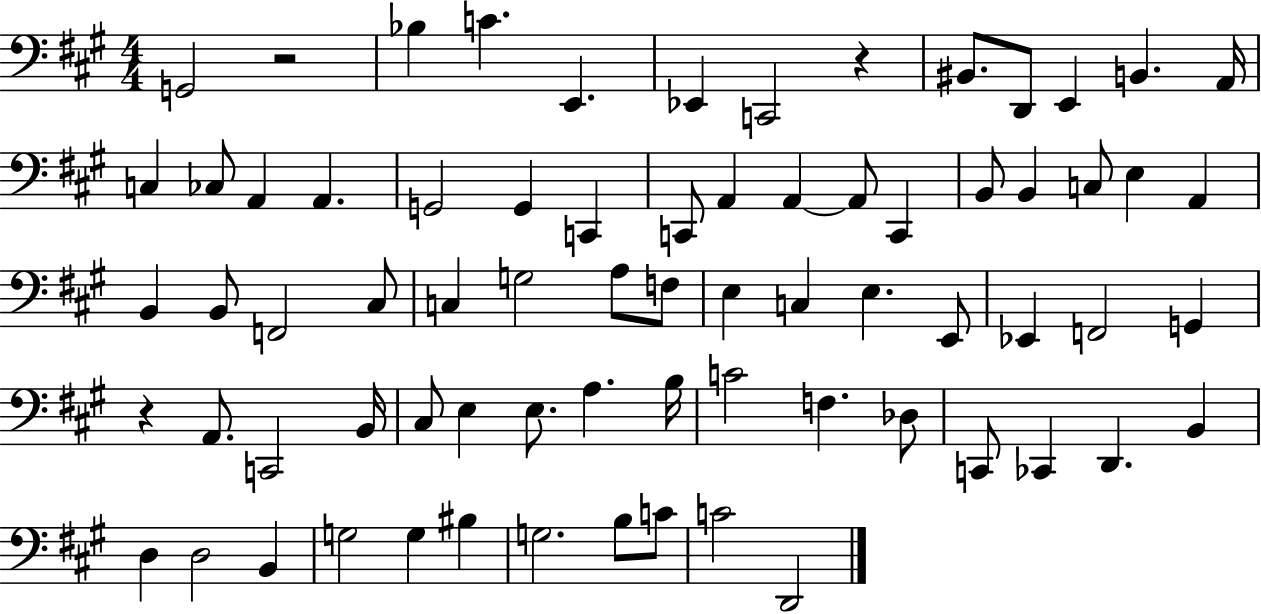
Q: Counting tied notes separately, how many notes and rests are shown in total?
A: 72